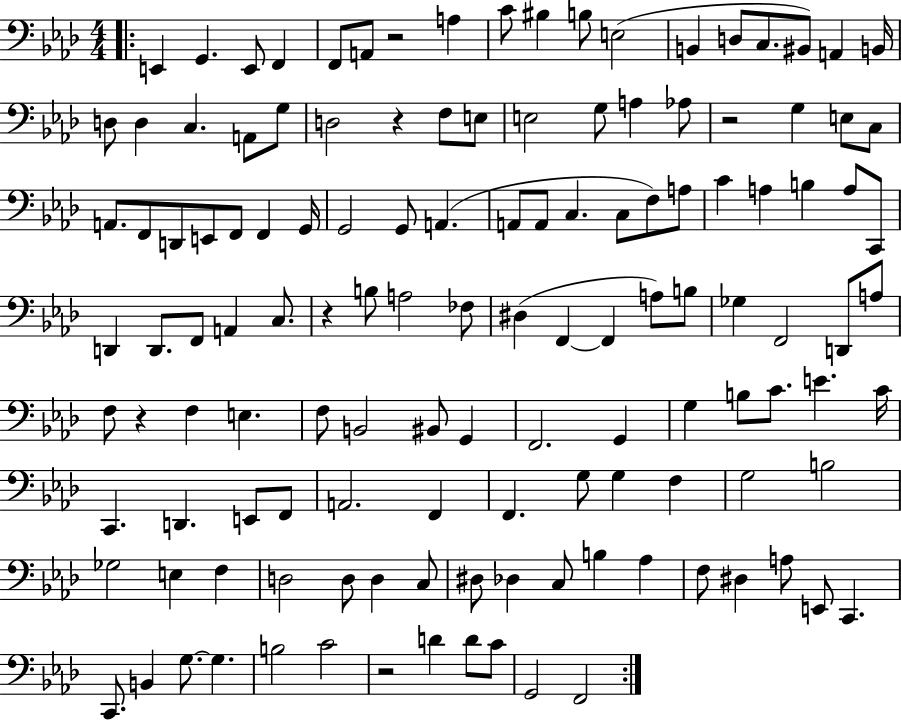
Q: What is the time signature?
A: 4/4